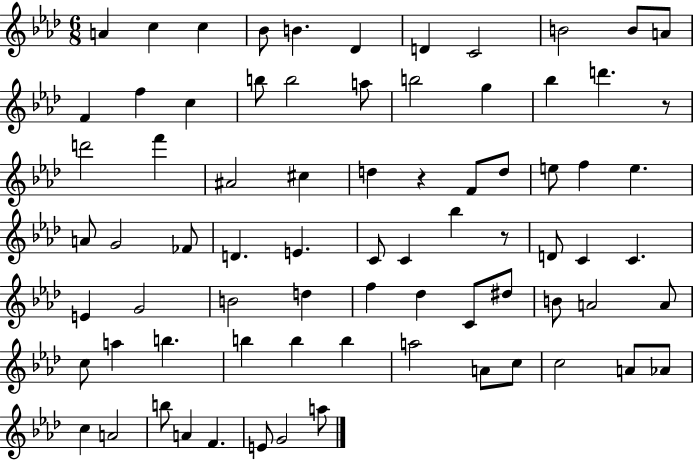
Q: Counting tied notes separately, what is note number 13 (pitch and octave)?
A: F5